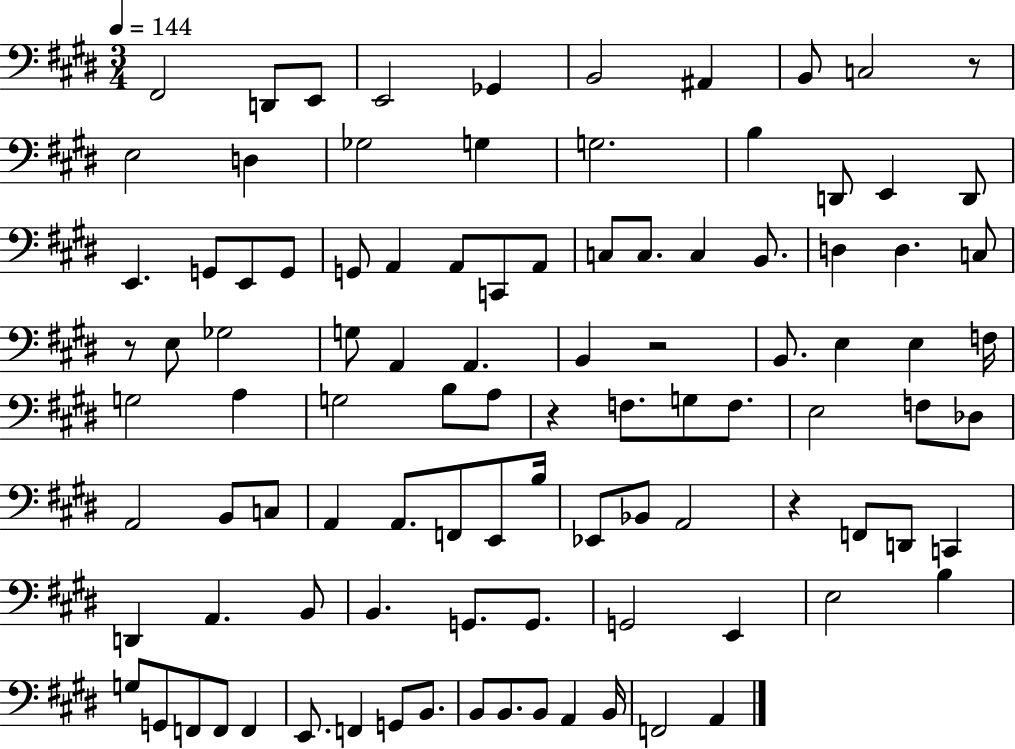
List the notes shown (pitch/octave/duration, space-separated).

F#2/h D2/e E2/e E2/h Gb2/q B2/h A#2/q B2/e C3/h R/e E3/h D3/q Gb3/h G3/q G3/h. B3/q D2/e E2/q D2/e E2/q. G2/e E2/e G2/e G2/e A2/q A2/e C2/e A2/e C3/e C3/e. C3/q B2/e. D3/q D3/q. C3/e R/e E3/e Gb3/h G3/e A2/q A2/q. B2/q R/h B2/e. E3/q E3/q F3/s G3/h A3/q G3/h B3/e A3/e R/q F3/e. G3/e F3/e. E3/h F3/e Db3/e A2/h B2/e C3/e A2/q A2/e. F2/e E2/e B3/s Eb2/e Bb2/e A2/h R/q F2/e D2/e C2/q D2/q A2/q. B2/e B2/q. G2/e. G2/e. G2/h E2/q E3/h B3/q G3/e G2/e F2/e F2/e F2/q E2/e. F2/q G2/e B2/e. B2/e B2/e. B2/e A2/q B2/s F2/h A2/q